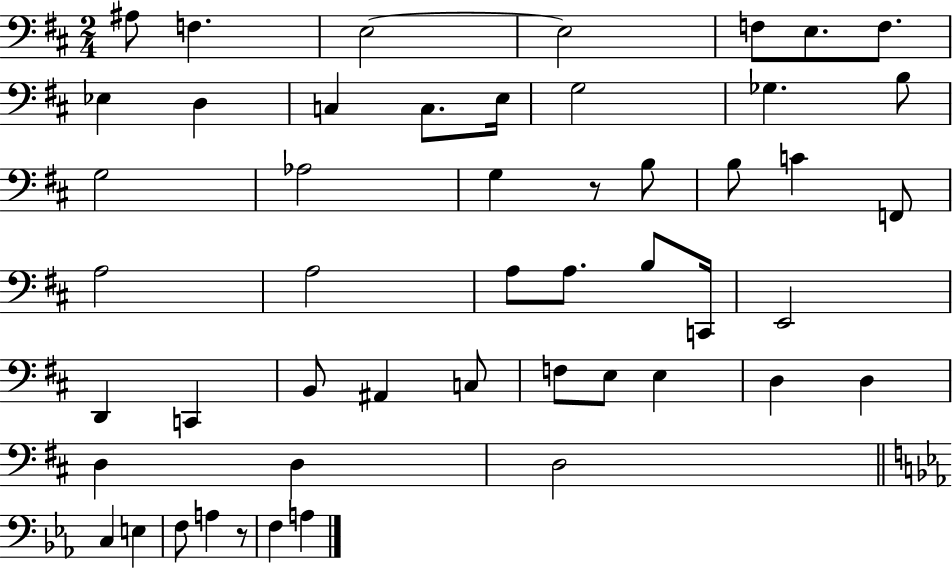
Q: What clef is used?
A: bass